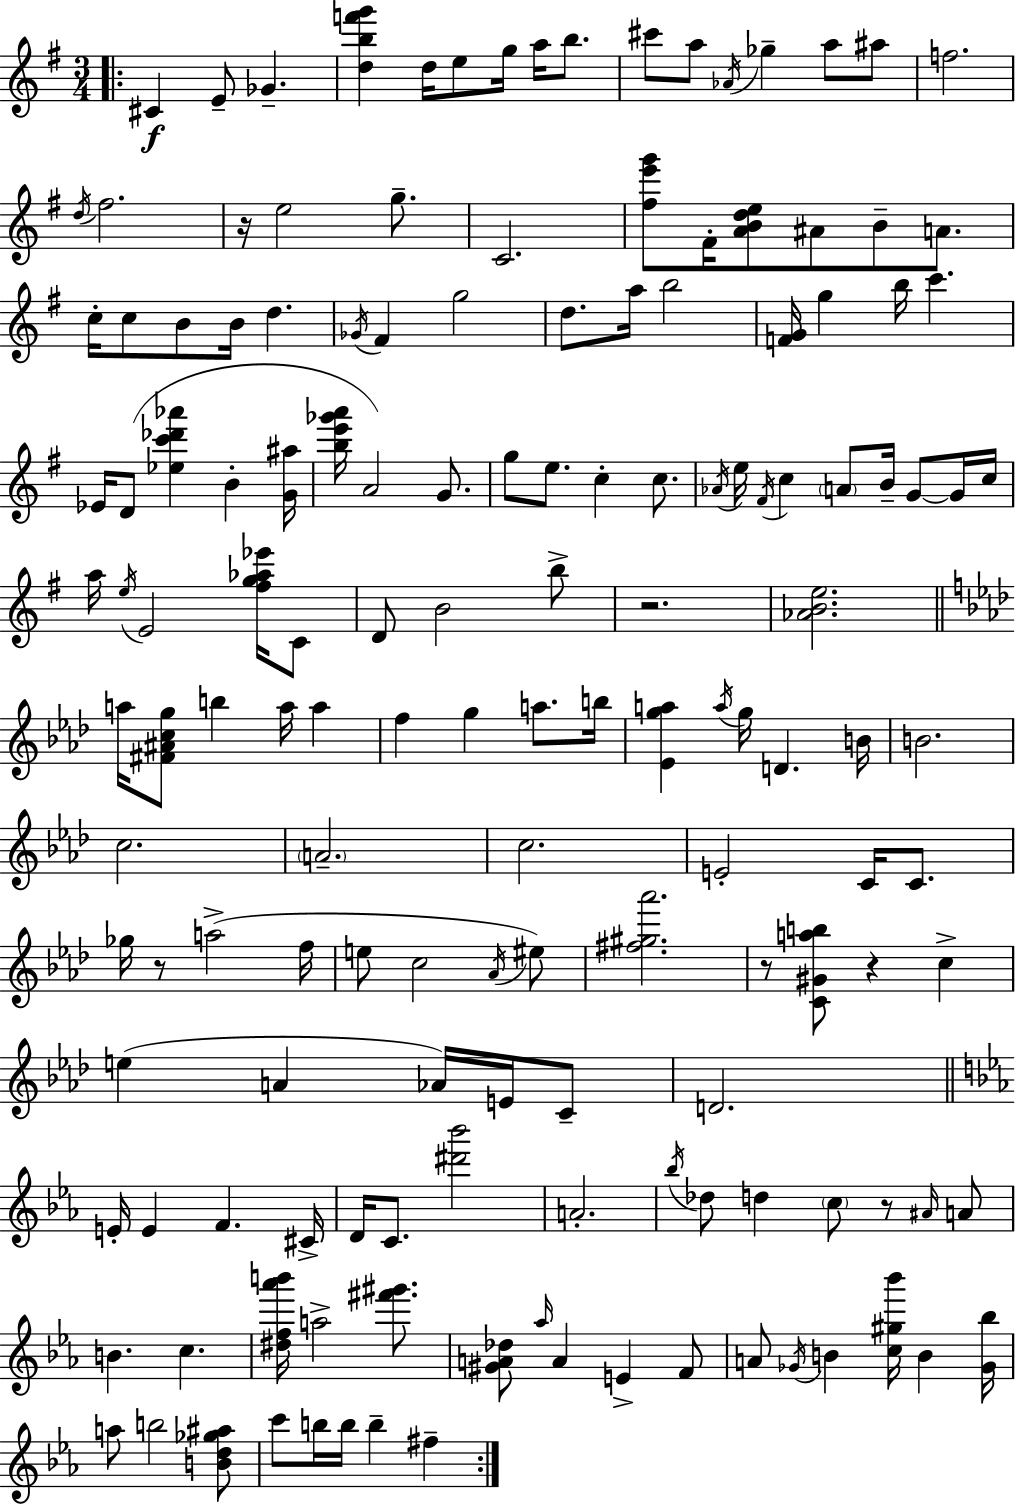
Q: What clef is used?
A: treble